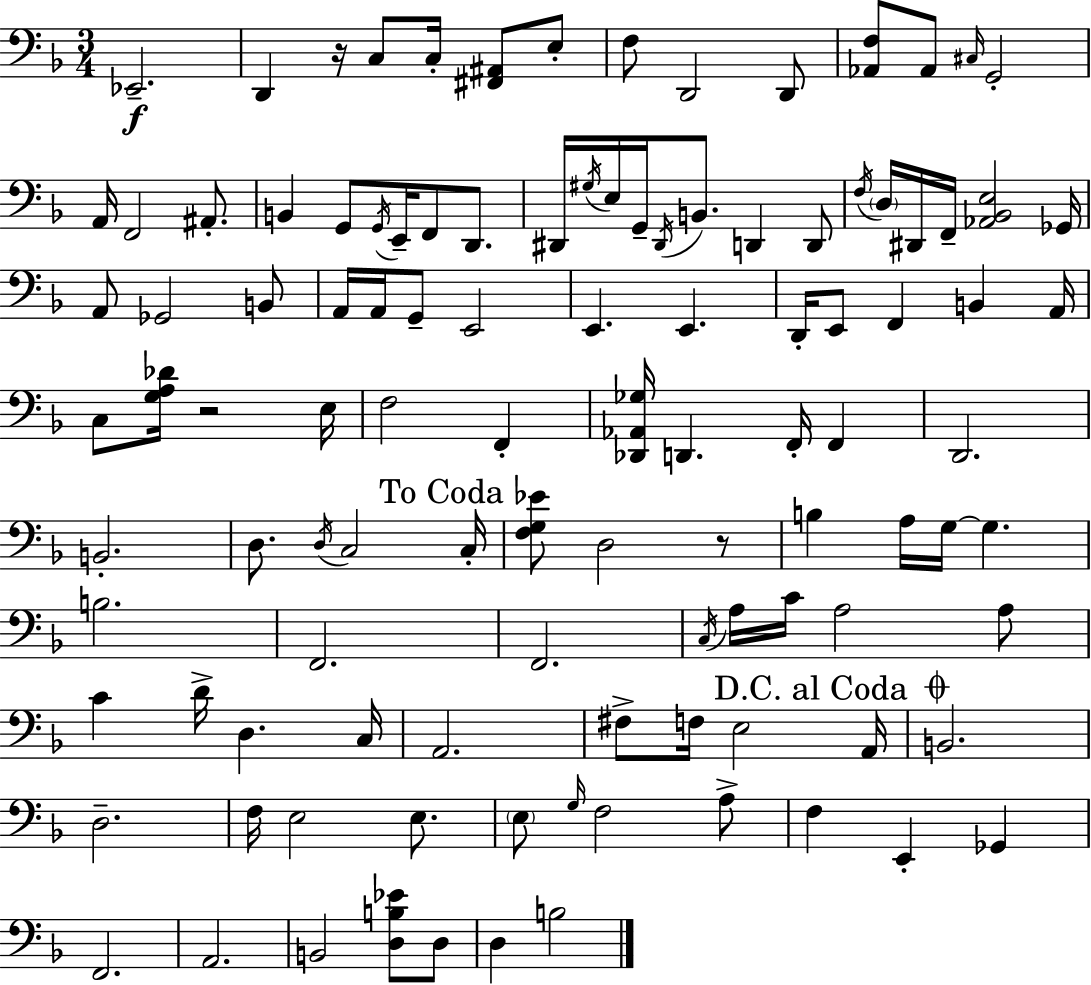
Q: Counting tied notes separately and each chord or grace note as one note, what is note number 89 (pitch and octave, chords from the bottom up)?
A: B2